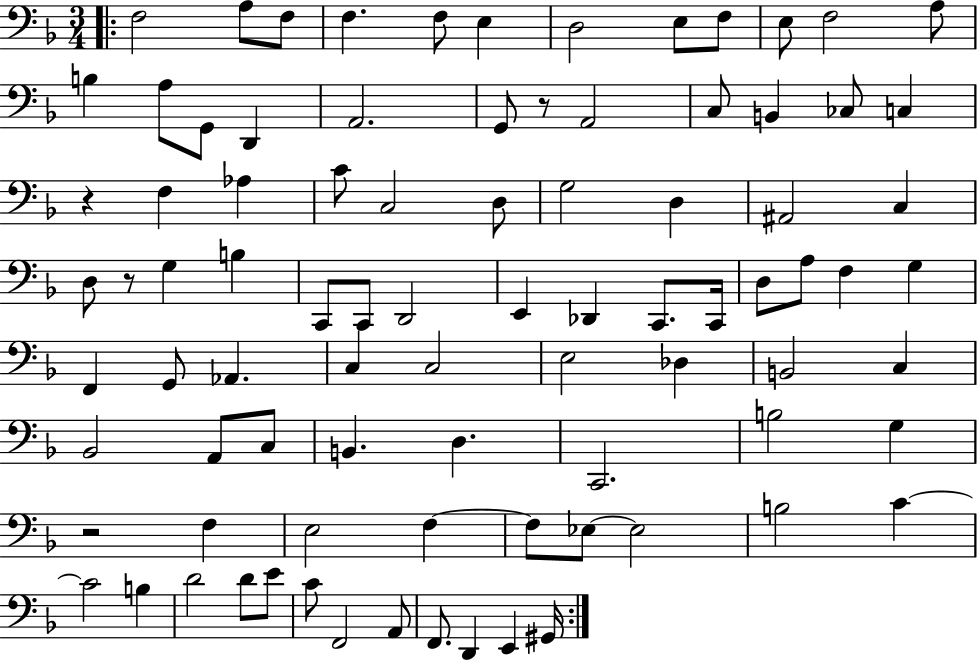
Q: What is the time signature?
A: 3/4